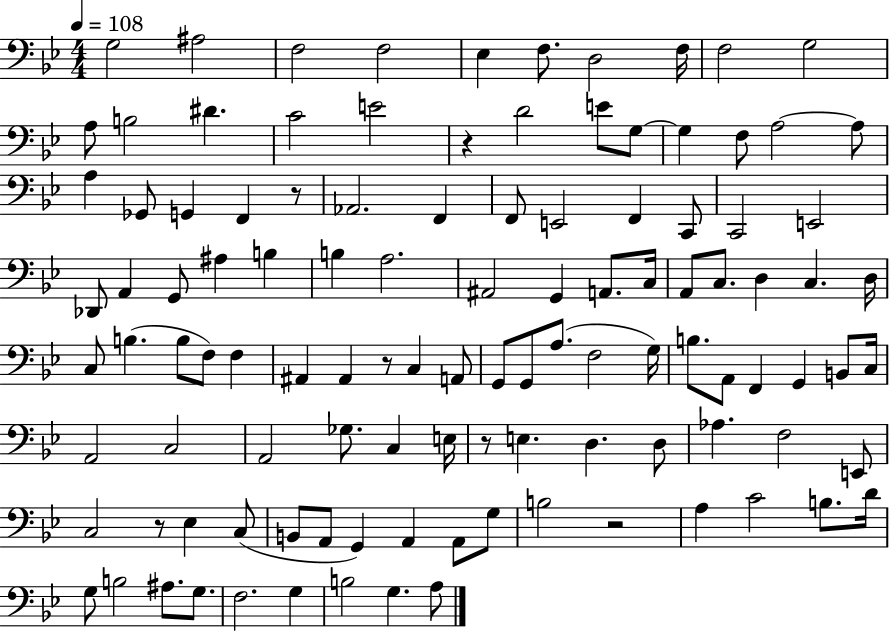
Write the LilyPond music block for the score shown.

{
  \clef bass
  \numericTimeSignature
  \time 4/4
  \key bes \major
  \tempo 4 = 108
  g2 ais2 | f2 f2 | ees4 f8. d2 f16 | f2 g2 | \break a8 b2 dis'4. | c'2 e'2 | r4 d'2 e'8 g8~ | g4 f8 a2~ a8 | \break a4 ges,8 g,4 f,4 r8 | aes,2. f,4 | f,8 e,2 f,4 c,8 | c,2 e,2 | \break des,8 a,4 g,8 ais4 b4 | b4 a2. | ais,2 g,4 a,8. c16 | a,8 c8. d4 c4. d16 | \break c8 b4.( b8 f8) f4 | ais,4 ais,4 r8 c4 a,8 | g,8 g,8 a8.( f2 g16) | b8. a,8 f,4 g,4 b,8 c16 | \break a,2 c2 | a,2 ges8. c4 e16 | r8 e4. d4. d8 | aes4. f2 e,8 | \break c2 r8 ees4 c8( | b,8 a,8 g,4) a,4 a,8 g8 | b2 r2 | a4 c'2 b8. d'16 | \break g8 b2 ais8. g8. | f2. g4 | b2 g4. a8 | \bar "|."
}